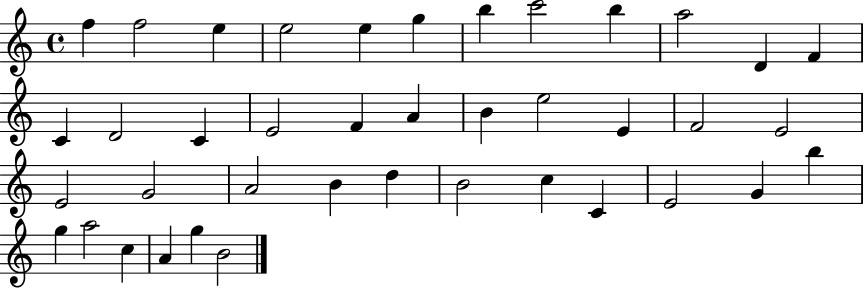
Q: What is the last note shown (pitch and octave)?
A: B4